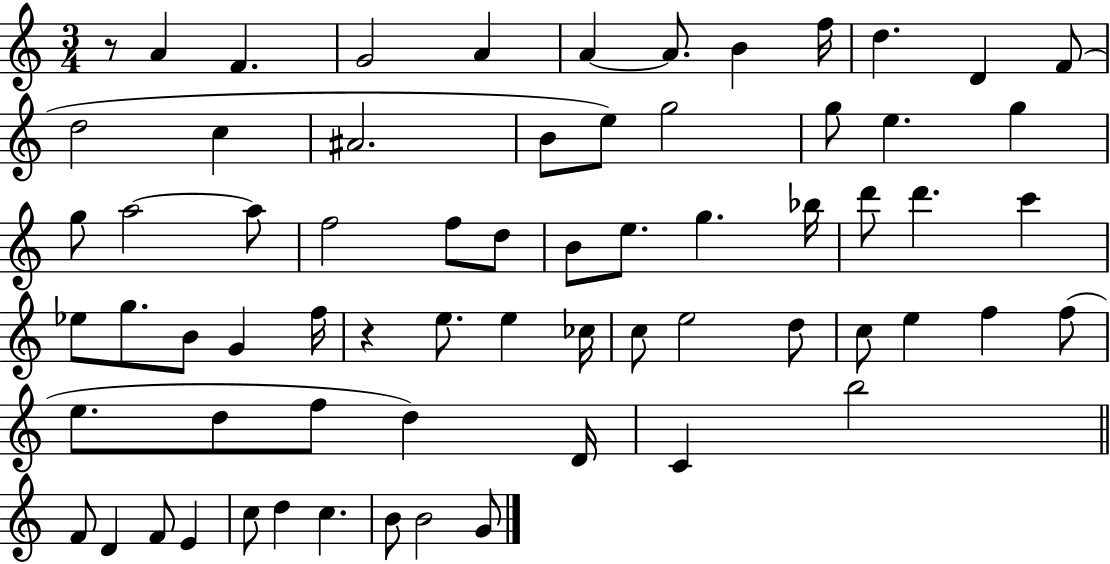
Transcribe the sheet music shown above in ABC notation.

X:1
T:
M:3/4
L:1/8
K:C
z A2 F3 | G4 A2 | A2- A3/2 B2 f/2 | d3 D2 (F |
d4 c2 | ^A6 | B e) g4 | g e3 g2 |
g a4- a | f4 f d | B e3/2 g3 _b/2 | d' d'3 c'2 |
_e g3/2 B G2 f/2 | z2 e3/2 e2 _c/2 | c e4 d | c e2 f2 (f |
e3/2 d f d2) D/2 | C2 b4 ||
K:C
F D2 F E2 | c d2 c3 | B B4 G |]